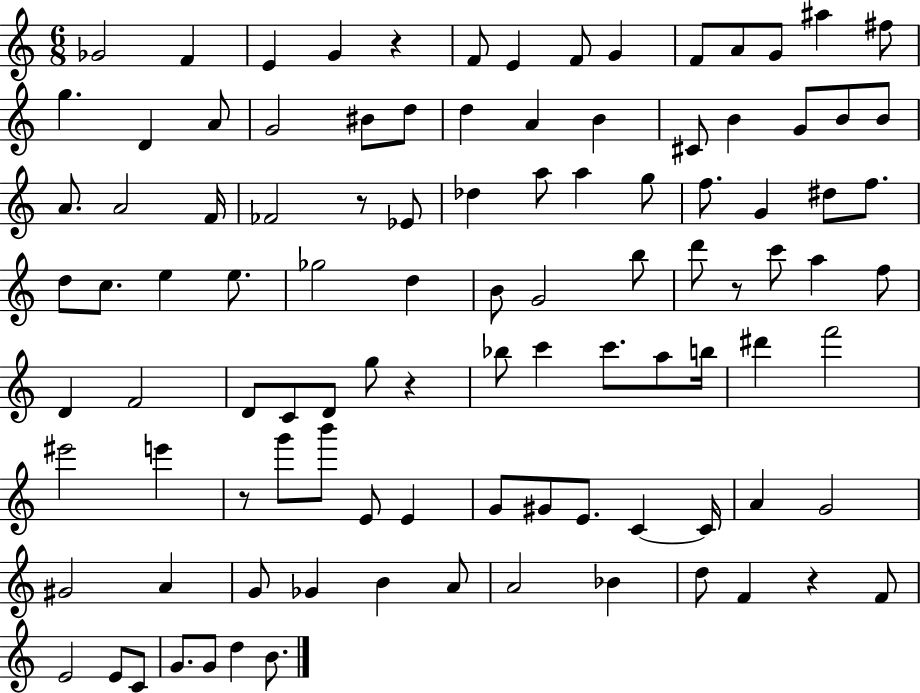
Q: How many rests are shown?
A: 6